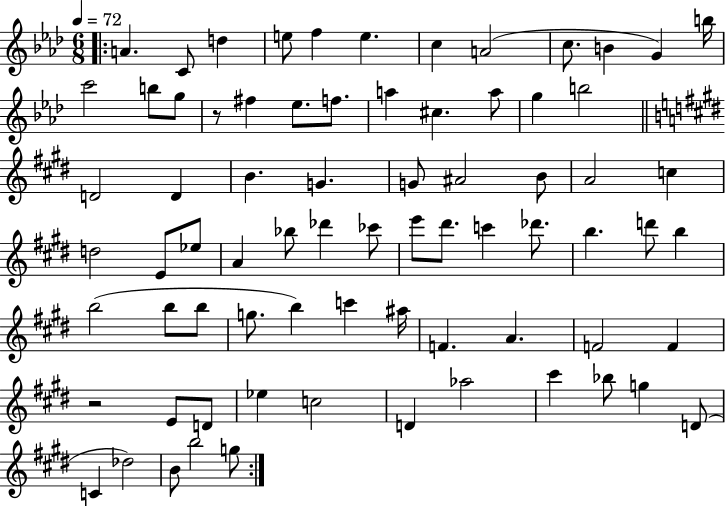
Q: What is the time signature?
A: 6/8